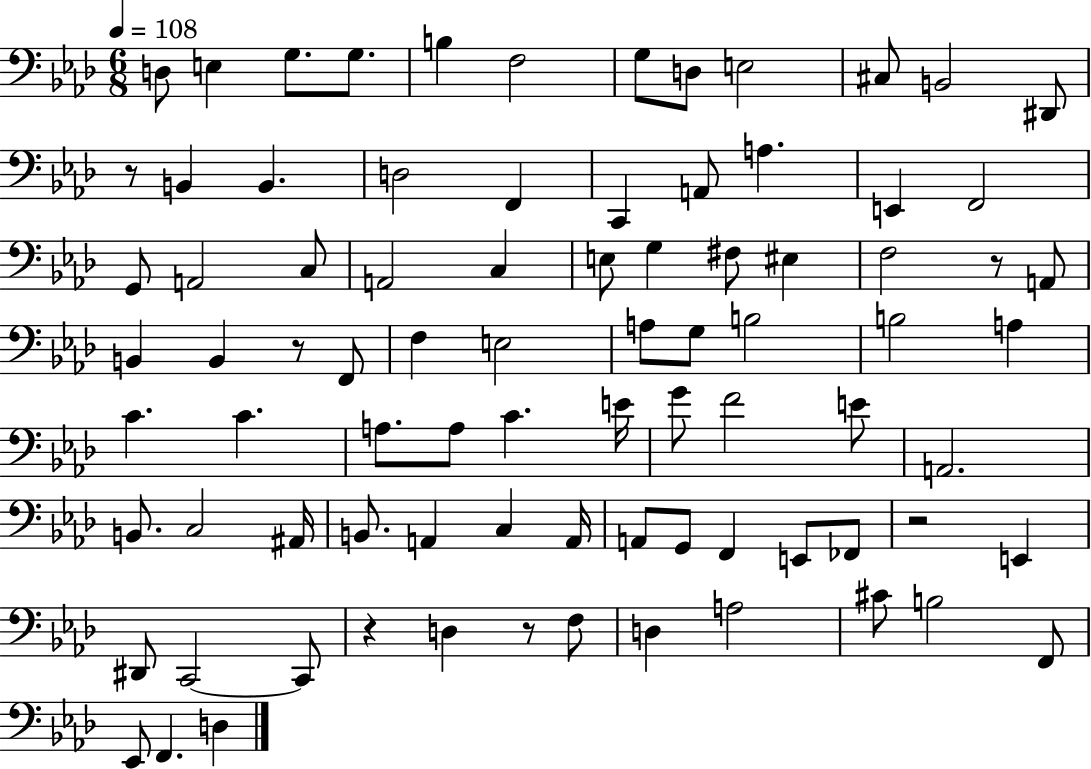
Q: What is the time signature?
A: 6/8